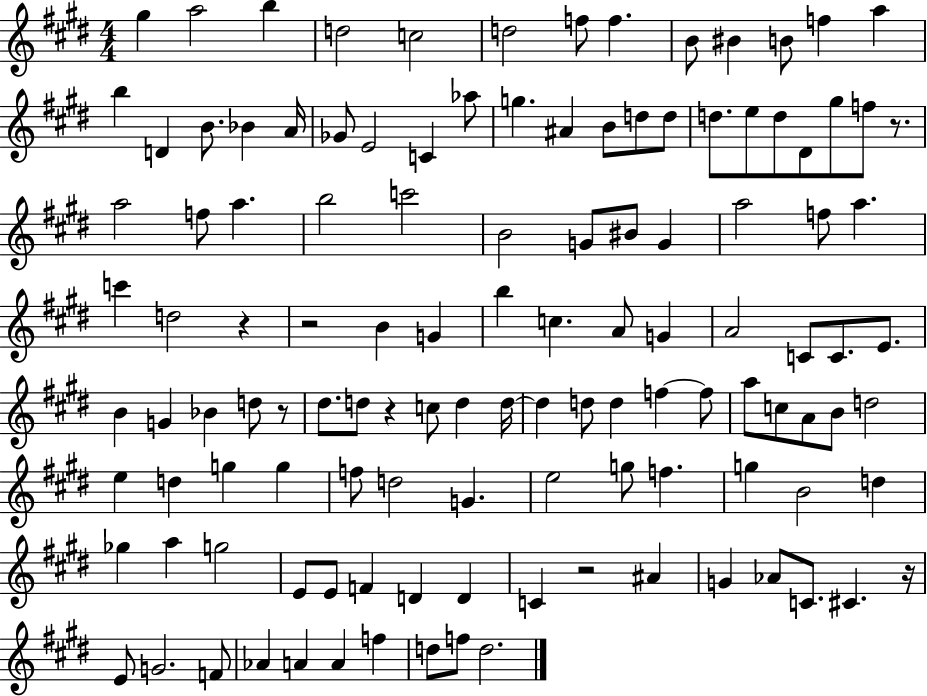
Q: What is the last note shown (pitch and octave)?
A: D5